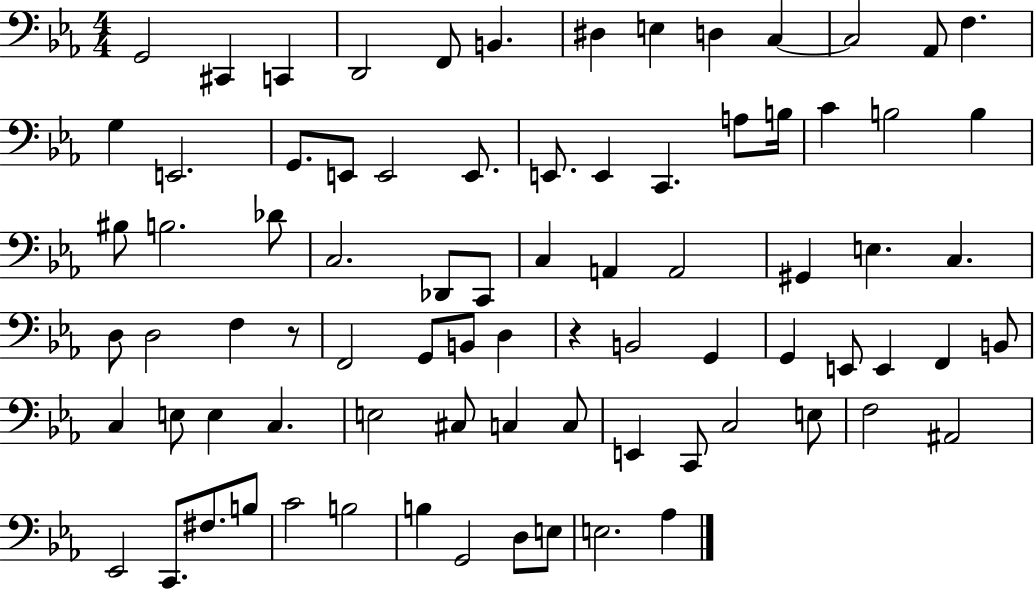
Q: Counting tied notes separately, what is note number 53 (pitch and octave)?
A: B2